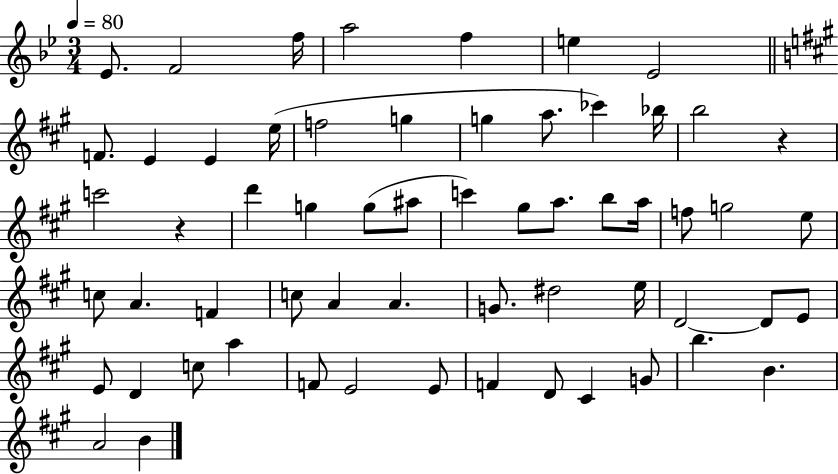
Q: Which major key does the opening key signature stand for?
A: Bb major